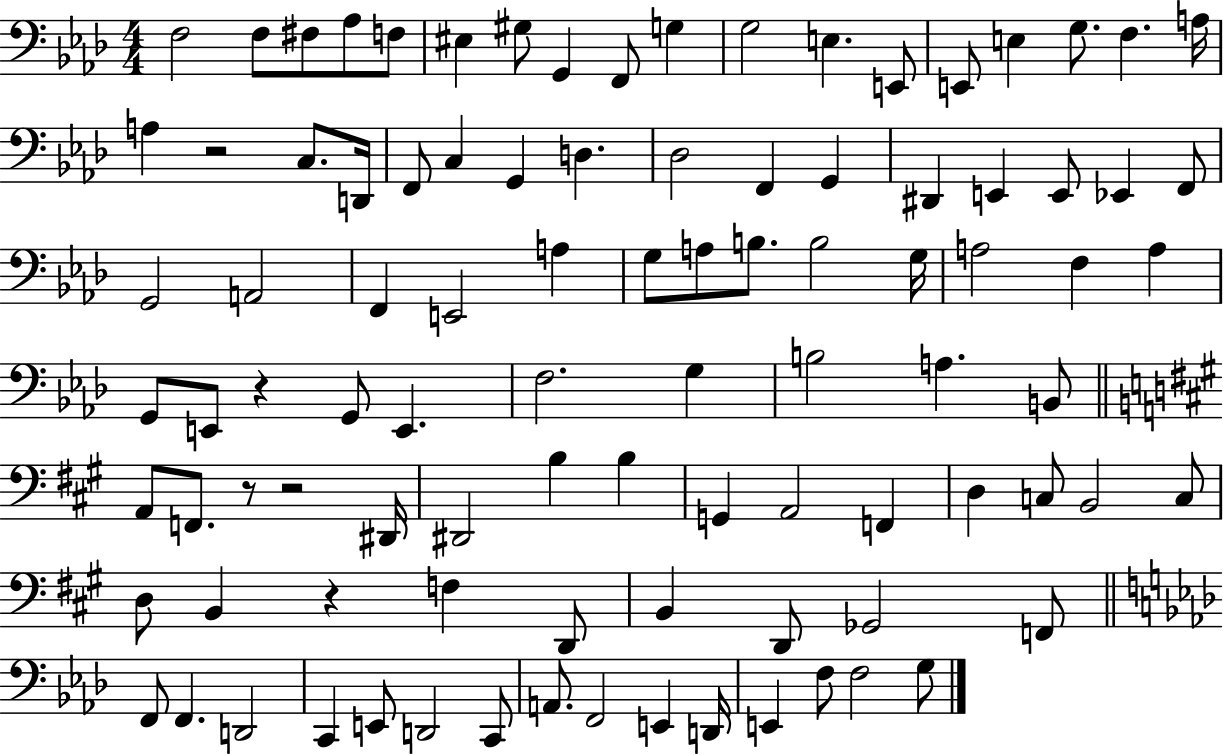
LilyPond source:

{
  \clef bass
  \numericTimeSignature
  \time 4/4
  \key aes \major
  f2 f8 fis8 aes8 f8 | eis4 gis8 g,4 f,8 g4 | g2 e4. e,8 | e,8 e4 g8. f4. a16 | \break a4 r2 c8. d,16 | f,8 c4 g,4 d4. | des2 f,4 g,4 | dis,4 e,4 e,8 ees,4 f,8 | \break g,2 a,2 | f,4 e,2 a4 | g8 a8 b8. b2 g16 | a2 f4 a4 | \break g,8 e,8 r4 g,8 e,4. | f2. g4 | b2 a4. b,8 | \bar "||" \break \key a \major a,8 f,8. r8 r2 dis,16 | dis,2 b4 b4 | g,4 a,2 f,4 | d4 c8 b,2 c8 | \break d8 b,4 r4 f4 d,8 | b,4 d,8 ges,2 f,8 | \bar "||" \break \key aes \major f,8 f,4. d,2 | c,4 e,8 d,2 c,8 | a,8. f,2 e,4 d,16 | e,4 f8 f2 g8 | \break \bar "|."
}